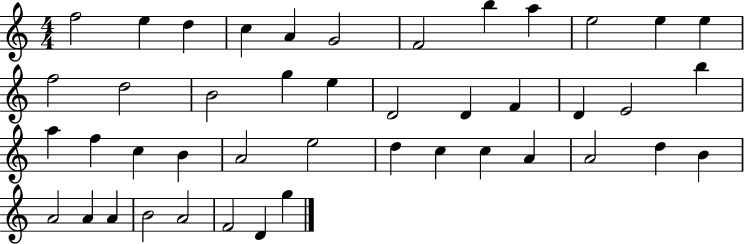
F5/h E5/q D5/q C5/q A4/q G4/h F4/h B5/q A5/q E5/h E5/q E5/q F5/h D5/h B4/h G5/q E5/q D4/h D4/q F4/q D4/q E4/h B5/q A5/q F5/q C5/q B4/q A4/h E5/h D5/q C5/q C5/q A4/q A4/h D5/q B4/q A4/h A4/q A4/q B4/h A4/h F4/h D4/q G5/q